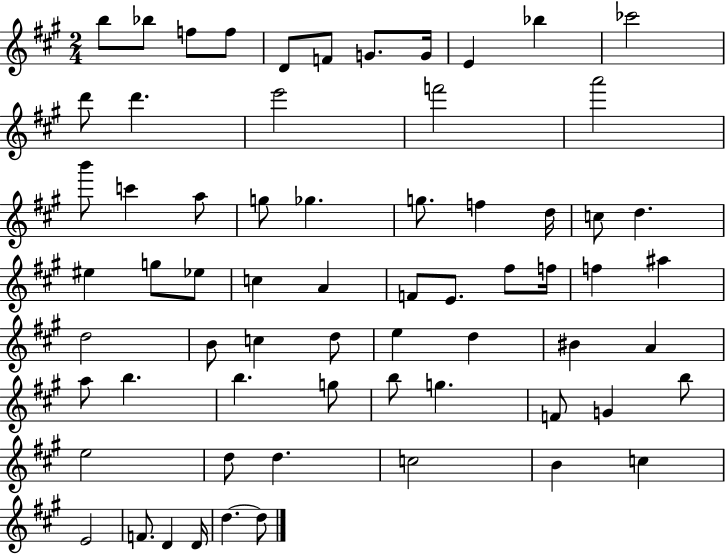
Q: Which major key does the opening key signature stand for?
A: A major